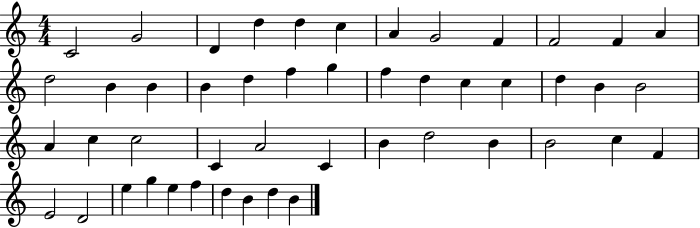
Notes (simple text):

C4/h G4/h D4/q D5/q D5/q C5/q A4/q G4/h F4/q F4/h F4/q A4/q D5/h B4/q B4/q B4/q D5/q F5/q G5/q F5/q D5/q C5/q C5/q D5/q B4/q B4/h A4/q C5/q C5/h C4/q A4/h C4/q B4/q D5/h B4/q B4/h C5/q F4/q E4/h D4/h E5/q G5/q E5/q F5/q D5/q B4/q D5/q B4/q